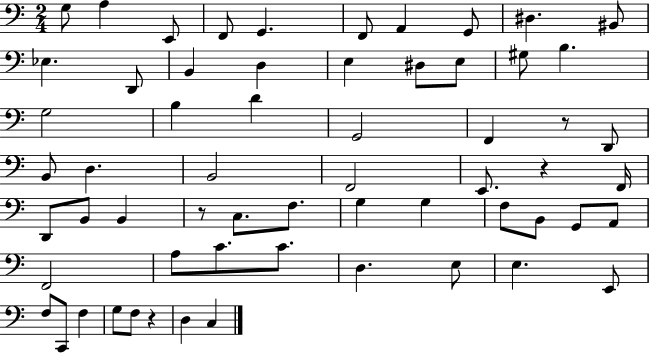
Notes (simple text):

G3/e A3/q E2/e F2/e G2/q. F2/e A2/q G2/e D#3/q. B#2/e Eb3/q. D2/e B2/q D3/q E3/q D#3/e E3/e G#3/e B3/q. G3/h B3/q D4/q G2/h F2/q R/e D2/e B2/e D3/q. B2/h F2/h E2/e. R/q F2/s D2/e B2/e B2/q R/e C3/e. F3/e. G3/q G3/q F3/e B2/e G2/e A2/e F2/h A3/e C4/e. C4/e. D3/q. E3/e E3/q. E2/e F3/e C2/e F3/q G3/e F3/e R/q D3/q C3/q